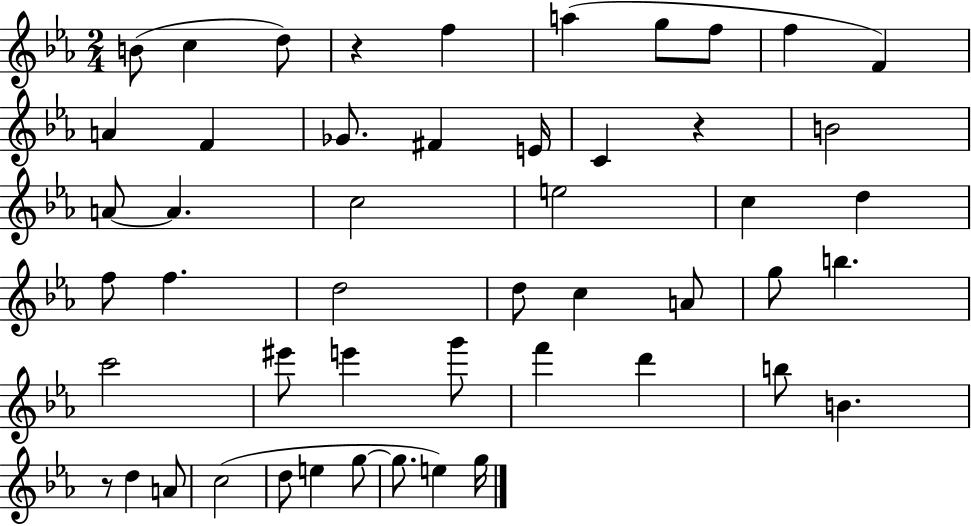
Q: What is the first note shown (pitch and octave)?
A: B4